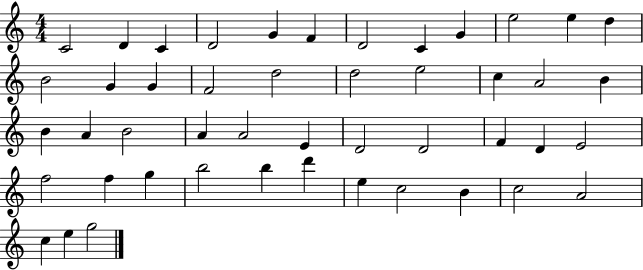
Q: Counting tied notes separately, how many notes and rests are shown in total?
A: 47